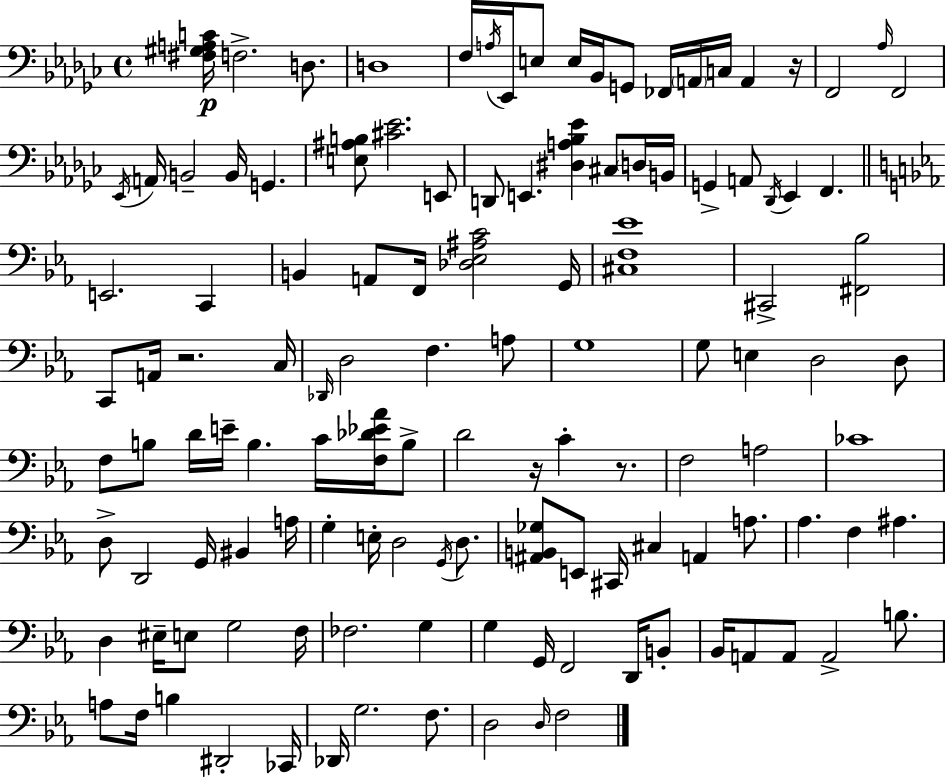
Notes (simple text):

[F#3,G#3,A3,C4]/s F3/h. D3/e. D3/w F3/s {A3/s} Eb2/s E3/e E3/s Bb2/s G2/e Fb2/s A2/s C3/s A2/q R/s F2/h {Ab3/s} F2/h {Eb2/s} A2/s B2/h B2/s G2/q. [E3,A#3,B3]/e [C#4,Eb4]/h. E2/e D2/e E2/q. [D#3,A3,Bb3,Eb4]/q C#3/e D3/s B2/s G2/q A2/e {Db2/s} Eb2/q F2/q. E2/h. C2/q B2/q A2/e F2/s [Db3,Eb3,A#3,C4]/h G2/s [C#3,F3,Eb4]/w C#2/h [F#2,Bb3]/h C2/e A2/s R/h. C3/s {Db2/s} D3/h F3/q. A3/e G3/w G3/e E3/q D3/h D3/e F3/e B3/e D4/s E4/s B3/q. C4/s [F3,Db4,Eb4,Ab4]/s B3/e D4/h R/s C4/q R/e. F3/h A3/h Cb4/w D3/e D2/h G2/s B#2/q A3/s G3/q E3/s D3/h {G2/s} D3/e. [A#2,B2,Gb3]/e E2/e C#2/s C#3/q A2/q A3/e. Ab3/q. F3/q A#3/q. D3/q E#3/s E3/e G3/h F3/s Fb3/h. G3/q G3/q G2/s F2/h D2/s B2/e Bb2/s A2/e A2/e A2/h B3/e. A3/e F3/s B3/q D#2/h Cb2/s Db2/s G3/h. F3/e. D3/h {D3/s} F3/h